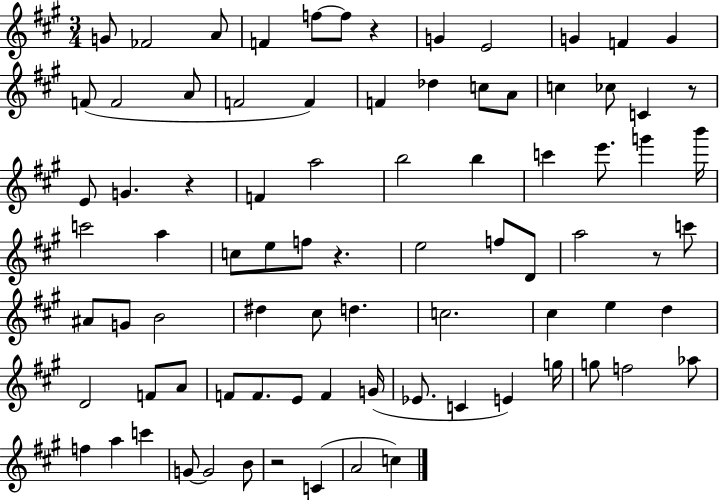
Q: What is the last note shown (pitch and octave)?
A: C5